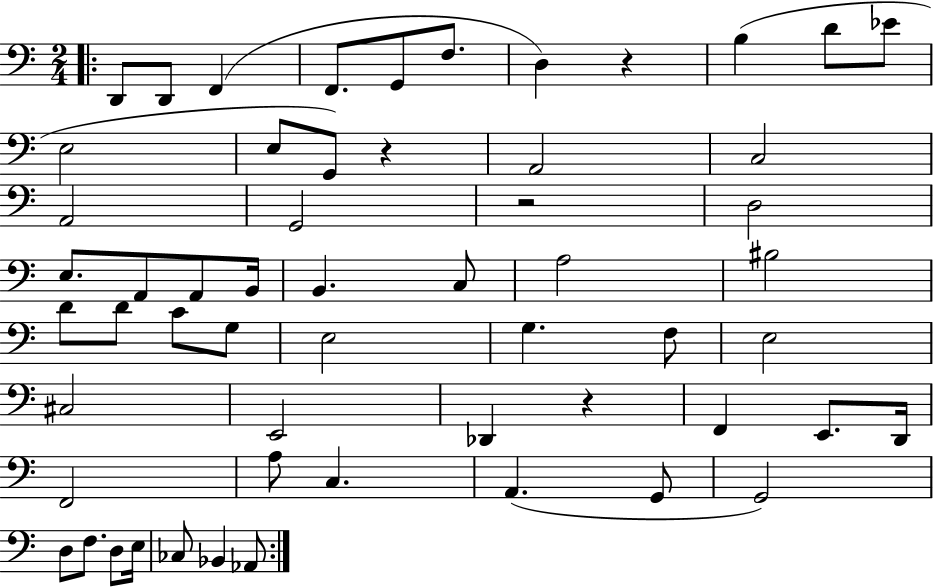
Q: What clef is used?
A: bass